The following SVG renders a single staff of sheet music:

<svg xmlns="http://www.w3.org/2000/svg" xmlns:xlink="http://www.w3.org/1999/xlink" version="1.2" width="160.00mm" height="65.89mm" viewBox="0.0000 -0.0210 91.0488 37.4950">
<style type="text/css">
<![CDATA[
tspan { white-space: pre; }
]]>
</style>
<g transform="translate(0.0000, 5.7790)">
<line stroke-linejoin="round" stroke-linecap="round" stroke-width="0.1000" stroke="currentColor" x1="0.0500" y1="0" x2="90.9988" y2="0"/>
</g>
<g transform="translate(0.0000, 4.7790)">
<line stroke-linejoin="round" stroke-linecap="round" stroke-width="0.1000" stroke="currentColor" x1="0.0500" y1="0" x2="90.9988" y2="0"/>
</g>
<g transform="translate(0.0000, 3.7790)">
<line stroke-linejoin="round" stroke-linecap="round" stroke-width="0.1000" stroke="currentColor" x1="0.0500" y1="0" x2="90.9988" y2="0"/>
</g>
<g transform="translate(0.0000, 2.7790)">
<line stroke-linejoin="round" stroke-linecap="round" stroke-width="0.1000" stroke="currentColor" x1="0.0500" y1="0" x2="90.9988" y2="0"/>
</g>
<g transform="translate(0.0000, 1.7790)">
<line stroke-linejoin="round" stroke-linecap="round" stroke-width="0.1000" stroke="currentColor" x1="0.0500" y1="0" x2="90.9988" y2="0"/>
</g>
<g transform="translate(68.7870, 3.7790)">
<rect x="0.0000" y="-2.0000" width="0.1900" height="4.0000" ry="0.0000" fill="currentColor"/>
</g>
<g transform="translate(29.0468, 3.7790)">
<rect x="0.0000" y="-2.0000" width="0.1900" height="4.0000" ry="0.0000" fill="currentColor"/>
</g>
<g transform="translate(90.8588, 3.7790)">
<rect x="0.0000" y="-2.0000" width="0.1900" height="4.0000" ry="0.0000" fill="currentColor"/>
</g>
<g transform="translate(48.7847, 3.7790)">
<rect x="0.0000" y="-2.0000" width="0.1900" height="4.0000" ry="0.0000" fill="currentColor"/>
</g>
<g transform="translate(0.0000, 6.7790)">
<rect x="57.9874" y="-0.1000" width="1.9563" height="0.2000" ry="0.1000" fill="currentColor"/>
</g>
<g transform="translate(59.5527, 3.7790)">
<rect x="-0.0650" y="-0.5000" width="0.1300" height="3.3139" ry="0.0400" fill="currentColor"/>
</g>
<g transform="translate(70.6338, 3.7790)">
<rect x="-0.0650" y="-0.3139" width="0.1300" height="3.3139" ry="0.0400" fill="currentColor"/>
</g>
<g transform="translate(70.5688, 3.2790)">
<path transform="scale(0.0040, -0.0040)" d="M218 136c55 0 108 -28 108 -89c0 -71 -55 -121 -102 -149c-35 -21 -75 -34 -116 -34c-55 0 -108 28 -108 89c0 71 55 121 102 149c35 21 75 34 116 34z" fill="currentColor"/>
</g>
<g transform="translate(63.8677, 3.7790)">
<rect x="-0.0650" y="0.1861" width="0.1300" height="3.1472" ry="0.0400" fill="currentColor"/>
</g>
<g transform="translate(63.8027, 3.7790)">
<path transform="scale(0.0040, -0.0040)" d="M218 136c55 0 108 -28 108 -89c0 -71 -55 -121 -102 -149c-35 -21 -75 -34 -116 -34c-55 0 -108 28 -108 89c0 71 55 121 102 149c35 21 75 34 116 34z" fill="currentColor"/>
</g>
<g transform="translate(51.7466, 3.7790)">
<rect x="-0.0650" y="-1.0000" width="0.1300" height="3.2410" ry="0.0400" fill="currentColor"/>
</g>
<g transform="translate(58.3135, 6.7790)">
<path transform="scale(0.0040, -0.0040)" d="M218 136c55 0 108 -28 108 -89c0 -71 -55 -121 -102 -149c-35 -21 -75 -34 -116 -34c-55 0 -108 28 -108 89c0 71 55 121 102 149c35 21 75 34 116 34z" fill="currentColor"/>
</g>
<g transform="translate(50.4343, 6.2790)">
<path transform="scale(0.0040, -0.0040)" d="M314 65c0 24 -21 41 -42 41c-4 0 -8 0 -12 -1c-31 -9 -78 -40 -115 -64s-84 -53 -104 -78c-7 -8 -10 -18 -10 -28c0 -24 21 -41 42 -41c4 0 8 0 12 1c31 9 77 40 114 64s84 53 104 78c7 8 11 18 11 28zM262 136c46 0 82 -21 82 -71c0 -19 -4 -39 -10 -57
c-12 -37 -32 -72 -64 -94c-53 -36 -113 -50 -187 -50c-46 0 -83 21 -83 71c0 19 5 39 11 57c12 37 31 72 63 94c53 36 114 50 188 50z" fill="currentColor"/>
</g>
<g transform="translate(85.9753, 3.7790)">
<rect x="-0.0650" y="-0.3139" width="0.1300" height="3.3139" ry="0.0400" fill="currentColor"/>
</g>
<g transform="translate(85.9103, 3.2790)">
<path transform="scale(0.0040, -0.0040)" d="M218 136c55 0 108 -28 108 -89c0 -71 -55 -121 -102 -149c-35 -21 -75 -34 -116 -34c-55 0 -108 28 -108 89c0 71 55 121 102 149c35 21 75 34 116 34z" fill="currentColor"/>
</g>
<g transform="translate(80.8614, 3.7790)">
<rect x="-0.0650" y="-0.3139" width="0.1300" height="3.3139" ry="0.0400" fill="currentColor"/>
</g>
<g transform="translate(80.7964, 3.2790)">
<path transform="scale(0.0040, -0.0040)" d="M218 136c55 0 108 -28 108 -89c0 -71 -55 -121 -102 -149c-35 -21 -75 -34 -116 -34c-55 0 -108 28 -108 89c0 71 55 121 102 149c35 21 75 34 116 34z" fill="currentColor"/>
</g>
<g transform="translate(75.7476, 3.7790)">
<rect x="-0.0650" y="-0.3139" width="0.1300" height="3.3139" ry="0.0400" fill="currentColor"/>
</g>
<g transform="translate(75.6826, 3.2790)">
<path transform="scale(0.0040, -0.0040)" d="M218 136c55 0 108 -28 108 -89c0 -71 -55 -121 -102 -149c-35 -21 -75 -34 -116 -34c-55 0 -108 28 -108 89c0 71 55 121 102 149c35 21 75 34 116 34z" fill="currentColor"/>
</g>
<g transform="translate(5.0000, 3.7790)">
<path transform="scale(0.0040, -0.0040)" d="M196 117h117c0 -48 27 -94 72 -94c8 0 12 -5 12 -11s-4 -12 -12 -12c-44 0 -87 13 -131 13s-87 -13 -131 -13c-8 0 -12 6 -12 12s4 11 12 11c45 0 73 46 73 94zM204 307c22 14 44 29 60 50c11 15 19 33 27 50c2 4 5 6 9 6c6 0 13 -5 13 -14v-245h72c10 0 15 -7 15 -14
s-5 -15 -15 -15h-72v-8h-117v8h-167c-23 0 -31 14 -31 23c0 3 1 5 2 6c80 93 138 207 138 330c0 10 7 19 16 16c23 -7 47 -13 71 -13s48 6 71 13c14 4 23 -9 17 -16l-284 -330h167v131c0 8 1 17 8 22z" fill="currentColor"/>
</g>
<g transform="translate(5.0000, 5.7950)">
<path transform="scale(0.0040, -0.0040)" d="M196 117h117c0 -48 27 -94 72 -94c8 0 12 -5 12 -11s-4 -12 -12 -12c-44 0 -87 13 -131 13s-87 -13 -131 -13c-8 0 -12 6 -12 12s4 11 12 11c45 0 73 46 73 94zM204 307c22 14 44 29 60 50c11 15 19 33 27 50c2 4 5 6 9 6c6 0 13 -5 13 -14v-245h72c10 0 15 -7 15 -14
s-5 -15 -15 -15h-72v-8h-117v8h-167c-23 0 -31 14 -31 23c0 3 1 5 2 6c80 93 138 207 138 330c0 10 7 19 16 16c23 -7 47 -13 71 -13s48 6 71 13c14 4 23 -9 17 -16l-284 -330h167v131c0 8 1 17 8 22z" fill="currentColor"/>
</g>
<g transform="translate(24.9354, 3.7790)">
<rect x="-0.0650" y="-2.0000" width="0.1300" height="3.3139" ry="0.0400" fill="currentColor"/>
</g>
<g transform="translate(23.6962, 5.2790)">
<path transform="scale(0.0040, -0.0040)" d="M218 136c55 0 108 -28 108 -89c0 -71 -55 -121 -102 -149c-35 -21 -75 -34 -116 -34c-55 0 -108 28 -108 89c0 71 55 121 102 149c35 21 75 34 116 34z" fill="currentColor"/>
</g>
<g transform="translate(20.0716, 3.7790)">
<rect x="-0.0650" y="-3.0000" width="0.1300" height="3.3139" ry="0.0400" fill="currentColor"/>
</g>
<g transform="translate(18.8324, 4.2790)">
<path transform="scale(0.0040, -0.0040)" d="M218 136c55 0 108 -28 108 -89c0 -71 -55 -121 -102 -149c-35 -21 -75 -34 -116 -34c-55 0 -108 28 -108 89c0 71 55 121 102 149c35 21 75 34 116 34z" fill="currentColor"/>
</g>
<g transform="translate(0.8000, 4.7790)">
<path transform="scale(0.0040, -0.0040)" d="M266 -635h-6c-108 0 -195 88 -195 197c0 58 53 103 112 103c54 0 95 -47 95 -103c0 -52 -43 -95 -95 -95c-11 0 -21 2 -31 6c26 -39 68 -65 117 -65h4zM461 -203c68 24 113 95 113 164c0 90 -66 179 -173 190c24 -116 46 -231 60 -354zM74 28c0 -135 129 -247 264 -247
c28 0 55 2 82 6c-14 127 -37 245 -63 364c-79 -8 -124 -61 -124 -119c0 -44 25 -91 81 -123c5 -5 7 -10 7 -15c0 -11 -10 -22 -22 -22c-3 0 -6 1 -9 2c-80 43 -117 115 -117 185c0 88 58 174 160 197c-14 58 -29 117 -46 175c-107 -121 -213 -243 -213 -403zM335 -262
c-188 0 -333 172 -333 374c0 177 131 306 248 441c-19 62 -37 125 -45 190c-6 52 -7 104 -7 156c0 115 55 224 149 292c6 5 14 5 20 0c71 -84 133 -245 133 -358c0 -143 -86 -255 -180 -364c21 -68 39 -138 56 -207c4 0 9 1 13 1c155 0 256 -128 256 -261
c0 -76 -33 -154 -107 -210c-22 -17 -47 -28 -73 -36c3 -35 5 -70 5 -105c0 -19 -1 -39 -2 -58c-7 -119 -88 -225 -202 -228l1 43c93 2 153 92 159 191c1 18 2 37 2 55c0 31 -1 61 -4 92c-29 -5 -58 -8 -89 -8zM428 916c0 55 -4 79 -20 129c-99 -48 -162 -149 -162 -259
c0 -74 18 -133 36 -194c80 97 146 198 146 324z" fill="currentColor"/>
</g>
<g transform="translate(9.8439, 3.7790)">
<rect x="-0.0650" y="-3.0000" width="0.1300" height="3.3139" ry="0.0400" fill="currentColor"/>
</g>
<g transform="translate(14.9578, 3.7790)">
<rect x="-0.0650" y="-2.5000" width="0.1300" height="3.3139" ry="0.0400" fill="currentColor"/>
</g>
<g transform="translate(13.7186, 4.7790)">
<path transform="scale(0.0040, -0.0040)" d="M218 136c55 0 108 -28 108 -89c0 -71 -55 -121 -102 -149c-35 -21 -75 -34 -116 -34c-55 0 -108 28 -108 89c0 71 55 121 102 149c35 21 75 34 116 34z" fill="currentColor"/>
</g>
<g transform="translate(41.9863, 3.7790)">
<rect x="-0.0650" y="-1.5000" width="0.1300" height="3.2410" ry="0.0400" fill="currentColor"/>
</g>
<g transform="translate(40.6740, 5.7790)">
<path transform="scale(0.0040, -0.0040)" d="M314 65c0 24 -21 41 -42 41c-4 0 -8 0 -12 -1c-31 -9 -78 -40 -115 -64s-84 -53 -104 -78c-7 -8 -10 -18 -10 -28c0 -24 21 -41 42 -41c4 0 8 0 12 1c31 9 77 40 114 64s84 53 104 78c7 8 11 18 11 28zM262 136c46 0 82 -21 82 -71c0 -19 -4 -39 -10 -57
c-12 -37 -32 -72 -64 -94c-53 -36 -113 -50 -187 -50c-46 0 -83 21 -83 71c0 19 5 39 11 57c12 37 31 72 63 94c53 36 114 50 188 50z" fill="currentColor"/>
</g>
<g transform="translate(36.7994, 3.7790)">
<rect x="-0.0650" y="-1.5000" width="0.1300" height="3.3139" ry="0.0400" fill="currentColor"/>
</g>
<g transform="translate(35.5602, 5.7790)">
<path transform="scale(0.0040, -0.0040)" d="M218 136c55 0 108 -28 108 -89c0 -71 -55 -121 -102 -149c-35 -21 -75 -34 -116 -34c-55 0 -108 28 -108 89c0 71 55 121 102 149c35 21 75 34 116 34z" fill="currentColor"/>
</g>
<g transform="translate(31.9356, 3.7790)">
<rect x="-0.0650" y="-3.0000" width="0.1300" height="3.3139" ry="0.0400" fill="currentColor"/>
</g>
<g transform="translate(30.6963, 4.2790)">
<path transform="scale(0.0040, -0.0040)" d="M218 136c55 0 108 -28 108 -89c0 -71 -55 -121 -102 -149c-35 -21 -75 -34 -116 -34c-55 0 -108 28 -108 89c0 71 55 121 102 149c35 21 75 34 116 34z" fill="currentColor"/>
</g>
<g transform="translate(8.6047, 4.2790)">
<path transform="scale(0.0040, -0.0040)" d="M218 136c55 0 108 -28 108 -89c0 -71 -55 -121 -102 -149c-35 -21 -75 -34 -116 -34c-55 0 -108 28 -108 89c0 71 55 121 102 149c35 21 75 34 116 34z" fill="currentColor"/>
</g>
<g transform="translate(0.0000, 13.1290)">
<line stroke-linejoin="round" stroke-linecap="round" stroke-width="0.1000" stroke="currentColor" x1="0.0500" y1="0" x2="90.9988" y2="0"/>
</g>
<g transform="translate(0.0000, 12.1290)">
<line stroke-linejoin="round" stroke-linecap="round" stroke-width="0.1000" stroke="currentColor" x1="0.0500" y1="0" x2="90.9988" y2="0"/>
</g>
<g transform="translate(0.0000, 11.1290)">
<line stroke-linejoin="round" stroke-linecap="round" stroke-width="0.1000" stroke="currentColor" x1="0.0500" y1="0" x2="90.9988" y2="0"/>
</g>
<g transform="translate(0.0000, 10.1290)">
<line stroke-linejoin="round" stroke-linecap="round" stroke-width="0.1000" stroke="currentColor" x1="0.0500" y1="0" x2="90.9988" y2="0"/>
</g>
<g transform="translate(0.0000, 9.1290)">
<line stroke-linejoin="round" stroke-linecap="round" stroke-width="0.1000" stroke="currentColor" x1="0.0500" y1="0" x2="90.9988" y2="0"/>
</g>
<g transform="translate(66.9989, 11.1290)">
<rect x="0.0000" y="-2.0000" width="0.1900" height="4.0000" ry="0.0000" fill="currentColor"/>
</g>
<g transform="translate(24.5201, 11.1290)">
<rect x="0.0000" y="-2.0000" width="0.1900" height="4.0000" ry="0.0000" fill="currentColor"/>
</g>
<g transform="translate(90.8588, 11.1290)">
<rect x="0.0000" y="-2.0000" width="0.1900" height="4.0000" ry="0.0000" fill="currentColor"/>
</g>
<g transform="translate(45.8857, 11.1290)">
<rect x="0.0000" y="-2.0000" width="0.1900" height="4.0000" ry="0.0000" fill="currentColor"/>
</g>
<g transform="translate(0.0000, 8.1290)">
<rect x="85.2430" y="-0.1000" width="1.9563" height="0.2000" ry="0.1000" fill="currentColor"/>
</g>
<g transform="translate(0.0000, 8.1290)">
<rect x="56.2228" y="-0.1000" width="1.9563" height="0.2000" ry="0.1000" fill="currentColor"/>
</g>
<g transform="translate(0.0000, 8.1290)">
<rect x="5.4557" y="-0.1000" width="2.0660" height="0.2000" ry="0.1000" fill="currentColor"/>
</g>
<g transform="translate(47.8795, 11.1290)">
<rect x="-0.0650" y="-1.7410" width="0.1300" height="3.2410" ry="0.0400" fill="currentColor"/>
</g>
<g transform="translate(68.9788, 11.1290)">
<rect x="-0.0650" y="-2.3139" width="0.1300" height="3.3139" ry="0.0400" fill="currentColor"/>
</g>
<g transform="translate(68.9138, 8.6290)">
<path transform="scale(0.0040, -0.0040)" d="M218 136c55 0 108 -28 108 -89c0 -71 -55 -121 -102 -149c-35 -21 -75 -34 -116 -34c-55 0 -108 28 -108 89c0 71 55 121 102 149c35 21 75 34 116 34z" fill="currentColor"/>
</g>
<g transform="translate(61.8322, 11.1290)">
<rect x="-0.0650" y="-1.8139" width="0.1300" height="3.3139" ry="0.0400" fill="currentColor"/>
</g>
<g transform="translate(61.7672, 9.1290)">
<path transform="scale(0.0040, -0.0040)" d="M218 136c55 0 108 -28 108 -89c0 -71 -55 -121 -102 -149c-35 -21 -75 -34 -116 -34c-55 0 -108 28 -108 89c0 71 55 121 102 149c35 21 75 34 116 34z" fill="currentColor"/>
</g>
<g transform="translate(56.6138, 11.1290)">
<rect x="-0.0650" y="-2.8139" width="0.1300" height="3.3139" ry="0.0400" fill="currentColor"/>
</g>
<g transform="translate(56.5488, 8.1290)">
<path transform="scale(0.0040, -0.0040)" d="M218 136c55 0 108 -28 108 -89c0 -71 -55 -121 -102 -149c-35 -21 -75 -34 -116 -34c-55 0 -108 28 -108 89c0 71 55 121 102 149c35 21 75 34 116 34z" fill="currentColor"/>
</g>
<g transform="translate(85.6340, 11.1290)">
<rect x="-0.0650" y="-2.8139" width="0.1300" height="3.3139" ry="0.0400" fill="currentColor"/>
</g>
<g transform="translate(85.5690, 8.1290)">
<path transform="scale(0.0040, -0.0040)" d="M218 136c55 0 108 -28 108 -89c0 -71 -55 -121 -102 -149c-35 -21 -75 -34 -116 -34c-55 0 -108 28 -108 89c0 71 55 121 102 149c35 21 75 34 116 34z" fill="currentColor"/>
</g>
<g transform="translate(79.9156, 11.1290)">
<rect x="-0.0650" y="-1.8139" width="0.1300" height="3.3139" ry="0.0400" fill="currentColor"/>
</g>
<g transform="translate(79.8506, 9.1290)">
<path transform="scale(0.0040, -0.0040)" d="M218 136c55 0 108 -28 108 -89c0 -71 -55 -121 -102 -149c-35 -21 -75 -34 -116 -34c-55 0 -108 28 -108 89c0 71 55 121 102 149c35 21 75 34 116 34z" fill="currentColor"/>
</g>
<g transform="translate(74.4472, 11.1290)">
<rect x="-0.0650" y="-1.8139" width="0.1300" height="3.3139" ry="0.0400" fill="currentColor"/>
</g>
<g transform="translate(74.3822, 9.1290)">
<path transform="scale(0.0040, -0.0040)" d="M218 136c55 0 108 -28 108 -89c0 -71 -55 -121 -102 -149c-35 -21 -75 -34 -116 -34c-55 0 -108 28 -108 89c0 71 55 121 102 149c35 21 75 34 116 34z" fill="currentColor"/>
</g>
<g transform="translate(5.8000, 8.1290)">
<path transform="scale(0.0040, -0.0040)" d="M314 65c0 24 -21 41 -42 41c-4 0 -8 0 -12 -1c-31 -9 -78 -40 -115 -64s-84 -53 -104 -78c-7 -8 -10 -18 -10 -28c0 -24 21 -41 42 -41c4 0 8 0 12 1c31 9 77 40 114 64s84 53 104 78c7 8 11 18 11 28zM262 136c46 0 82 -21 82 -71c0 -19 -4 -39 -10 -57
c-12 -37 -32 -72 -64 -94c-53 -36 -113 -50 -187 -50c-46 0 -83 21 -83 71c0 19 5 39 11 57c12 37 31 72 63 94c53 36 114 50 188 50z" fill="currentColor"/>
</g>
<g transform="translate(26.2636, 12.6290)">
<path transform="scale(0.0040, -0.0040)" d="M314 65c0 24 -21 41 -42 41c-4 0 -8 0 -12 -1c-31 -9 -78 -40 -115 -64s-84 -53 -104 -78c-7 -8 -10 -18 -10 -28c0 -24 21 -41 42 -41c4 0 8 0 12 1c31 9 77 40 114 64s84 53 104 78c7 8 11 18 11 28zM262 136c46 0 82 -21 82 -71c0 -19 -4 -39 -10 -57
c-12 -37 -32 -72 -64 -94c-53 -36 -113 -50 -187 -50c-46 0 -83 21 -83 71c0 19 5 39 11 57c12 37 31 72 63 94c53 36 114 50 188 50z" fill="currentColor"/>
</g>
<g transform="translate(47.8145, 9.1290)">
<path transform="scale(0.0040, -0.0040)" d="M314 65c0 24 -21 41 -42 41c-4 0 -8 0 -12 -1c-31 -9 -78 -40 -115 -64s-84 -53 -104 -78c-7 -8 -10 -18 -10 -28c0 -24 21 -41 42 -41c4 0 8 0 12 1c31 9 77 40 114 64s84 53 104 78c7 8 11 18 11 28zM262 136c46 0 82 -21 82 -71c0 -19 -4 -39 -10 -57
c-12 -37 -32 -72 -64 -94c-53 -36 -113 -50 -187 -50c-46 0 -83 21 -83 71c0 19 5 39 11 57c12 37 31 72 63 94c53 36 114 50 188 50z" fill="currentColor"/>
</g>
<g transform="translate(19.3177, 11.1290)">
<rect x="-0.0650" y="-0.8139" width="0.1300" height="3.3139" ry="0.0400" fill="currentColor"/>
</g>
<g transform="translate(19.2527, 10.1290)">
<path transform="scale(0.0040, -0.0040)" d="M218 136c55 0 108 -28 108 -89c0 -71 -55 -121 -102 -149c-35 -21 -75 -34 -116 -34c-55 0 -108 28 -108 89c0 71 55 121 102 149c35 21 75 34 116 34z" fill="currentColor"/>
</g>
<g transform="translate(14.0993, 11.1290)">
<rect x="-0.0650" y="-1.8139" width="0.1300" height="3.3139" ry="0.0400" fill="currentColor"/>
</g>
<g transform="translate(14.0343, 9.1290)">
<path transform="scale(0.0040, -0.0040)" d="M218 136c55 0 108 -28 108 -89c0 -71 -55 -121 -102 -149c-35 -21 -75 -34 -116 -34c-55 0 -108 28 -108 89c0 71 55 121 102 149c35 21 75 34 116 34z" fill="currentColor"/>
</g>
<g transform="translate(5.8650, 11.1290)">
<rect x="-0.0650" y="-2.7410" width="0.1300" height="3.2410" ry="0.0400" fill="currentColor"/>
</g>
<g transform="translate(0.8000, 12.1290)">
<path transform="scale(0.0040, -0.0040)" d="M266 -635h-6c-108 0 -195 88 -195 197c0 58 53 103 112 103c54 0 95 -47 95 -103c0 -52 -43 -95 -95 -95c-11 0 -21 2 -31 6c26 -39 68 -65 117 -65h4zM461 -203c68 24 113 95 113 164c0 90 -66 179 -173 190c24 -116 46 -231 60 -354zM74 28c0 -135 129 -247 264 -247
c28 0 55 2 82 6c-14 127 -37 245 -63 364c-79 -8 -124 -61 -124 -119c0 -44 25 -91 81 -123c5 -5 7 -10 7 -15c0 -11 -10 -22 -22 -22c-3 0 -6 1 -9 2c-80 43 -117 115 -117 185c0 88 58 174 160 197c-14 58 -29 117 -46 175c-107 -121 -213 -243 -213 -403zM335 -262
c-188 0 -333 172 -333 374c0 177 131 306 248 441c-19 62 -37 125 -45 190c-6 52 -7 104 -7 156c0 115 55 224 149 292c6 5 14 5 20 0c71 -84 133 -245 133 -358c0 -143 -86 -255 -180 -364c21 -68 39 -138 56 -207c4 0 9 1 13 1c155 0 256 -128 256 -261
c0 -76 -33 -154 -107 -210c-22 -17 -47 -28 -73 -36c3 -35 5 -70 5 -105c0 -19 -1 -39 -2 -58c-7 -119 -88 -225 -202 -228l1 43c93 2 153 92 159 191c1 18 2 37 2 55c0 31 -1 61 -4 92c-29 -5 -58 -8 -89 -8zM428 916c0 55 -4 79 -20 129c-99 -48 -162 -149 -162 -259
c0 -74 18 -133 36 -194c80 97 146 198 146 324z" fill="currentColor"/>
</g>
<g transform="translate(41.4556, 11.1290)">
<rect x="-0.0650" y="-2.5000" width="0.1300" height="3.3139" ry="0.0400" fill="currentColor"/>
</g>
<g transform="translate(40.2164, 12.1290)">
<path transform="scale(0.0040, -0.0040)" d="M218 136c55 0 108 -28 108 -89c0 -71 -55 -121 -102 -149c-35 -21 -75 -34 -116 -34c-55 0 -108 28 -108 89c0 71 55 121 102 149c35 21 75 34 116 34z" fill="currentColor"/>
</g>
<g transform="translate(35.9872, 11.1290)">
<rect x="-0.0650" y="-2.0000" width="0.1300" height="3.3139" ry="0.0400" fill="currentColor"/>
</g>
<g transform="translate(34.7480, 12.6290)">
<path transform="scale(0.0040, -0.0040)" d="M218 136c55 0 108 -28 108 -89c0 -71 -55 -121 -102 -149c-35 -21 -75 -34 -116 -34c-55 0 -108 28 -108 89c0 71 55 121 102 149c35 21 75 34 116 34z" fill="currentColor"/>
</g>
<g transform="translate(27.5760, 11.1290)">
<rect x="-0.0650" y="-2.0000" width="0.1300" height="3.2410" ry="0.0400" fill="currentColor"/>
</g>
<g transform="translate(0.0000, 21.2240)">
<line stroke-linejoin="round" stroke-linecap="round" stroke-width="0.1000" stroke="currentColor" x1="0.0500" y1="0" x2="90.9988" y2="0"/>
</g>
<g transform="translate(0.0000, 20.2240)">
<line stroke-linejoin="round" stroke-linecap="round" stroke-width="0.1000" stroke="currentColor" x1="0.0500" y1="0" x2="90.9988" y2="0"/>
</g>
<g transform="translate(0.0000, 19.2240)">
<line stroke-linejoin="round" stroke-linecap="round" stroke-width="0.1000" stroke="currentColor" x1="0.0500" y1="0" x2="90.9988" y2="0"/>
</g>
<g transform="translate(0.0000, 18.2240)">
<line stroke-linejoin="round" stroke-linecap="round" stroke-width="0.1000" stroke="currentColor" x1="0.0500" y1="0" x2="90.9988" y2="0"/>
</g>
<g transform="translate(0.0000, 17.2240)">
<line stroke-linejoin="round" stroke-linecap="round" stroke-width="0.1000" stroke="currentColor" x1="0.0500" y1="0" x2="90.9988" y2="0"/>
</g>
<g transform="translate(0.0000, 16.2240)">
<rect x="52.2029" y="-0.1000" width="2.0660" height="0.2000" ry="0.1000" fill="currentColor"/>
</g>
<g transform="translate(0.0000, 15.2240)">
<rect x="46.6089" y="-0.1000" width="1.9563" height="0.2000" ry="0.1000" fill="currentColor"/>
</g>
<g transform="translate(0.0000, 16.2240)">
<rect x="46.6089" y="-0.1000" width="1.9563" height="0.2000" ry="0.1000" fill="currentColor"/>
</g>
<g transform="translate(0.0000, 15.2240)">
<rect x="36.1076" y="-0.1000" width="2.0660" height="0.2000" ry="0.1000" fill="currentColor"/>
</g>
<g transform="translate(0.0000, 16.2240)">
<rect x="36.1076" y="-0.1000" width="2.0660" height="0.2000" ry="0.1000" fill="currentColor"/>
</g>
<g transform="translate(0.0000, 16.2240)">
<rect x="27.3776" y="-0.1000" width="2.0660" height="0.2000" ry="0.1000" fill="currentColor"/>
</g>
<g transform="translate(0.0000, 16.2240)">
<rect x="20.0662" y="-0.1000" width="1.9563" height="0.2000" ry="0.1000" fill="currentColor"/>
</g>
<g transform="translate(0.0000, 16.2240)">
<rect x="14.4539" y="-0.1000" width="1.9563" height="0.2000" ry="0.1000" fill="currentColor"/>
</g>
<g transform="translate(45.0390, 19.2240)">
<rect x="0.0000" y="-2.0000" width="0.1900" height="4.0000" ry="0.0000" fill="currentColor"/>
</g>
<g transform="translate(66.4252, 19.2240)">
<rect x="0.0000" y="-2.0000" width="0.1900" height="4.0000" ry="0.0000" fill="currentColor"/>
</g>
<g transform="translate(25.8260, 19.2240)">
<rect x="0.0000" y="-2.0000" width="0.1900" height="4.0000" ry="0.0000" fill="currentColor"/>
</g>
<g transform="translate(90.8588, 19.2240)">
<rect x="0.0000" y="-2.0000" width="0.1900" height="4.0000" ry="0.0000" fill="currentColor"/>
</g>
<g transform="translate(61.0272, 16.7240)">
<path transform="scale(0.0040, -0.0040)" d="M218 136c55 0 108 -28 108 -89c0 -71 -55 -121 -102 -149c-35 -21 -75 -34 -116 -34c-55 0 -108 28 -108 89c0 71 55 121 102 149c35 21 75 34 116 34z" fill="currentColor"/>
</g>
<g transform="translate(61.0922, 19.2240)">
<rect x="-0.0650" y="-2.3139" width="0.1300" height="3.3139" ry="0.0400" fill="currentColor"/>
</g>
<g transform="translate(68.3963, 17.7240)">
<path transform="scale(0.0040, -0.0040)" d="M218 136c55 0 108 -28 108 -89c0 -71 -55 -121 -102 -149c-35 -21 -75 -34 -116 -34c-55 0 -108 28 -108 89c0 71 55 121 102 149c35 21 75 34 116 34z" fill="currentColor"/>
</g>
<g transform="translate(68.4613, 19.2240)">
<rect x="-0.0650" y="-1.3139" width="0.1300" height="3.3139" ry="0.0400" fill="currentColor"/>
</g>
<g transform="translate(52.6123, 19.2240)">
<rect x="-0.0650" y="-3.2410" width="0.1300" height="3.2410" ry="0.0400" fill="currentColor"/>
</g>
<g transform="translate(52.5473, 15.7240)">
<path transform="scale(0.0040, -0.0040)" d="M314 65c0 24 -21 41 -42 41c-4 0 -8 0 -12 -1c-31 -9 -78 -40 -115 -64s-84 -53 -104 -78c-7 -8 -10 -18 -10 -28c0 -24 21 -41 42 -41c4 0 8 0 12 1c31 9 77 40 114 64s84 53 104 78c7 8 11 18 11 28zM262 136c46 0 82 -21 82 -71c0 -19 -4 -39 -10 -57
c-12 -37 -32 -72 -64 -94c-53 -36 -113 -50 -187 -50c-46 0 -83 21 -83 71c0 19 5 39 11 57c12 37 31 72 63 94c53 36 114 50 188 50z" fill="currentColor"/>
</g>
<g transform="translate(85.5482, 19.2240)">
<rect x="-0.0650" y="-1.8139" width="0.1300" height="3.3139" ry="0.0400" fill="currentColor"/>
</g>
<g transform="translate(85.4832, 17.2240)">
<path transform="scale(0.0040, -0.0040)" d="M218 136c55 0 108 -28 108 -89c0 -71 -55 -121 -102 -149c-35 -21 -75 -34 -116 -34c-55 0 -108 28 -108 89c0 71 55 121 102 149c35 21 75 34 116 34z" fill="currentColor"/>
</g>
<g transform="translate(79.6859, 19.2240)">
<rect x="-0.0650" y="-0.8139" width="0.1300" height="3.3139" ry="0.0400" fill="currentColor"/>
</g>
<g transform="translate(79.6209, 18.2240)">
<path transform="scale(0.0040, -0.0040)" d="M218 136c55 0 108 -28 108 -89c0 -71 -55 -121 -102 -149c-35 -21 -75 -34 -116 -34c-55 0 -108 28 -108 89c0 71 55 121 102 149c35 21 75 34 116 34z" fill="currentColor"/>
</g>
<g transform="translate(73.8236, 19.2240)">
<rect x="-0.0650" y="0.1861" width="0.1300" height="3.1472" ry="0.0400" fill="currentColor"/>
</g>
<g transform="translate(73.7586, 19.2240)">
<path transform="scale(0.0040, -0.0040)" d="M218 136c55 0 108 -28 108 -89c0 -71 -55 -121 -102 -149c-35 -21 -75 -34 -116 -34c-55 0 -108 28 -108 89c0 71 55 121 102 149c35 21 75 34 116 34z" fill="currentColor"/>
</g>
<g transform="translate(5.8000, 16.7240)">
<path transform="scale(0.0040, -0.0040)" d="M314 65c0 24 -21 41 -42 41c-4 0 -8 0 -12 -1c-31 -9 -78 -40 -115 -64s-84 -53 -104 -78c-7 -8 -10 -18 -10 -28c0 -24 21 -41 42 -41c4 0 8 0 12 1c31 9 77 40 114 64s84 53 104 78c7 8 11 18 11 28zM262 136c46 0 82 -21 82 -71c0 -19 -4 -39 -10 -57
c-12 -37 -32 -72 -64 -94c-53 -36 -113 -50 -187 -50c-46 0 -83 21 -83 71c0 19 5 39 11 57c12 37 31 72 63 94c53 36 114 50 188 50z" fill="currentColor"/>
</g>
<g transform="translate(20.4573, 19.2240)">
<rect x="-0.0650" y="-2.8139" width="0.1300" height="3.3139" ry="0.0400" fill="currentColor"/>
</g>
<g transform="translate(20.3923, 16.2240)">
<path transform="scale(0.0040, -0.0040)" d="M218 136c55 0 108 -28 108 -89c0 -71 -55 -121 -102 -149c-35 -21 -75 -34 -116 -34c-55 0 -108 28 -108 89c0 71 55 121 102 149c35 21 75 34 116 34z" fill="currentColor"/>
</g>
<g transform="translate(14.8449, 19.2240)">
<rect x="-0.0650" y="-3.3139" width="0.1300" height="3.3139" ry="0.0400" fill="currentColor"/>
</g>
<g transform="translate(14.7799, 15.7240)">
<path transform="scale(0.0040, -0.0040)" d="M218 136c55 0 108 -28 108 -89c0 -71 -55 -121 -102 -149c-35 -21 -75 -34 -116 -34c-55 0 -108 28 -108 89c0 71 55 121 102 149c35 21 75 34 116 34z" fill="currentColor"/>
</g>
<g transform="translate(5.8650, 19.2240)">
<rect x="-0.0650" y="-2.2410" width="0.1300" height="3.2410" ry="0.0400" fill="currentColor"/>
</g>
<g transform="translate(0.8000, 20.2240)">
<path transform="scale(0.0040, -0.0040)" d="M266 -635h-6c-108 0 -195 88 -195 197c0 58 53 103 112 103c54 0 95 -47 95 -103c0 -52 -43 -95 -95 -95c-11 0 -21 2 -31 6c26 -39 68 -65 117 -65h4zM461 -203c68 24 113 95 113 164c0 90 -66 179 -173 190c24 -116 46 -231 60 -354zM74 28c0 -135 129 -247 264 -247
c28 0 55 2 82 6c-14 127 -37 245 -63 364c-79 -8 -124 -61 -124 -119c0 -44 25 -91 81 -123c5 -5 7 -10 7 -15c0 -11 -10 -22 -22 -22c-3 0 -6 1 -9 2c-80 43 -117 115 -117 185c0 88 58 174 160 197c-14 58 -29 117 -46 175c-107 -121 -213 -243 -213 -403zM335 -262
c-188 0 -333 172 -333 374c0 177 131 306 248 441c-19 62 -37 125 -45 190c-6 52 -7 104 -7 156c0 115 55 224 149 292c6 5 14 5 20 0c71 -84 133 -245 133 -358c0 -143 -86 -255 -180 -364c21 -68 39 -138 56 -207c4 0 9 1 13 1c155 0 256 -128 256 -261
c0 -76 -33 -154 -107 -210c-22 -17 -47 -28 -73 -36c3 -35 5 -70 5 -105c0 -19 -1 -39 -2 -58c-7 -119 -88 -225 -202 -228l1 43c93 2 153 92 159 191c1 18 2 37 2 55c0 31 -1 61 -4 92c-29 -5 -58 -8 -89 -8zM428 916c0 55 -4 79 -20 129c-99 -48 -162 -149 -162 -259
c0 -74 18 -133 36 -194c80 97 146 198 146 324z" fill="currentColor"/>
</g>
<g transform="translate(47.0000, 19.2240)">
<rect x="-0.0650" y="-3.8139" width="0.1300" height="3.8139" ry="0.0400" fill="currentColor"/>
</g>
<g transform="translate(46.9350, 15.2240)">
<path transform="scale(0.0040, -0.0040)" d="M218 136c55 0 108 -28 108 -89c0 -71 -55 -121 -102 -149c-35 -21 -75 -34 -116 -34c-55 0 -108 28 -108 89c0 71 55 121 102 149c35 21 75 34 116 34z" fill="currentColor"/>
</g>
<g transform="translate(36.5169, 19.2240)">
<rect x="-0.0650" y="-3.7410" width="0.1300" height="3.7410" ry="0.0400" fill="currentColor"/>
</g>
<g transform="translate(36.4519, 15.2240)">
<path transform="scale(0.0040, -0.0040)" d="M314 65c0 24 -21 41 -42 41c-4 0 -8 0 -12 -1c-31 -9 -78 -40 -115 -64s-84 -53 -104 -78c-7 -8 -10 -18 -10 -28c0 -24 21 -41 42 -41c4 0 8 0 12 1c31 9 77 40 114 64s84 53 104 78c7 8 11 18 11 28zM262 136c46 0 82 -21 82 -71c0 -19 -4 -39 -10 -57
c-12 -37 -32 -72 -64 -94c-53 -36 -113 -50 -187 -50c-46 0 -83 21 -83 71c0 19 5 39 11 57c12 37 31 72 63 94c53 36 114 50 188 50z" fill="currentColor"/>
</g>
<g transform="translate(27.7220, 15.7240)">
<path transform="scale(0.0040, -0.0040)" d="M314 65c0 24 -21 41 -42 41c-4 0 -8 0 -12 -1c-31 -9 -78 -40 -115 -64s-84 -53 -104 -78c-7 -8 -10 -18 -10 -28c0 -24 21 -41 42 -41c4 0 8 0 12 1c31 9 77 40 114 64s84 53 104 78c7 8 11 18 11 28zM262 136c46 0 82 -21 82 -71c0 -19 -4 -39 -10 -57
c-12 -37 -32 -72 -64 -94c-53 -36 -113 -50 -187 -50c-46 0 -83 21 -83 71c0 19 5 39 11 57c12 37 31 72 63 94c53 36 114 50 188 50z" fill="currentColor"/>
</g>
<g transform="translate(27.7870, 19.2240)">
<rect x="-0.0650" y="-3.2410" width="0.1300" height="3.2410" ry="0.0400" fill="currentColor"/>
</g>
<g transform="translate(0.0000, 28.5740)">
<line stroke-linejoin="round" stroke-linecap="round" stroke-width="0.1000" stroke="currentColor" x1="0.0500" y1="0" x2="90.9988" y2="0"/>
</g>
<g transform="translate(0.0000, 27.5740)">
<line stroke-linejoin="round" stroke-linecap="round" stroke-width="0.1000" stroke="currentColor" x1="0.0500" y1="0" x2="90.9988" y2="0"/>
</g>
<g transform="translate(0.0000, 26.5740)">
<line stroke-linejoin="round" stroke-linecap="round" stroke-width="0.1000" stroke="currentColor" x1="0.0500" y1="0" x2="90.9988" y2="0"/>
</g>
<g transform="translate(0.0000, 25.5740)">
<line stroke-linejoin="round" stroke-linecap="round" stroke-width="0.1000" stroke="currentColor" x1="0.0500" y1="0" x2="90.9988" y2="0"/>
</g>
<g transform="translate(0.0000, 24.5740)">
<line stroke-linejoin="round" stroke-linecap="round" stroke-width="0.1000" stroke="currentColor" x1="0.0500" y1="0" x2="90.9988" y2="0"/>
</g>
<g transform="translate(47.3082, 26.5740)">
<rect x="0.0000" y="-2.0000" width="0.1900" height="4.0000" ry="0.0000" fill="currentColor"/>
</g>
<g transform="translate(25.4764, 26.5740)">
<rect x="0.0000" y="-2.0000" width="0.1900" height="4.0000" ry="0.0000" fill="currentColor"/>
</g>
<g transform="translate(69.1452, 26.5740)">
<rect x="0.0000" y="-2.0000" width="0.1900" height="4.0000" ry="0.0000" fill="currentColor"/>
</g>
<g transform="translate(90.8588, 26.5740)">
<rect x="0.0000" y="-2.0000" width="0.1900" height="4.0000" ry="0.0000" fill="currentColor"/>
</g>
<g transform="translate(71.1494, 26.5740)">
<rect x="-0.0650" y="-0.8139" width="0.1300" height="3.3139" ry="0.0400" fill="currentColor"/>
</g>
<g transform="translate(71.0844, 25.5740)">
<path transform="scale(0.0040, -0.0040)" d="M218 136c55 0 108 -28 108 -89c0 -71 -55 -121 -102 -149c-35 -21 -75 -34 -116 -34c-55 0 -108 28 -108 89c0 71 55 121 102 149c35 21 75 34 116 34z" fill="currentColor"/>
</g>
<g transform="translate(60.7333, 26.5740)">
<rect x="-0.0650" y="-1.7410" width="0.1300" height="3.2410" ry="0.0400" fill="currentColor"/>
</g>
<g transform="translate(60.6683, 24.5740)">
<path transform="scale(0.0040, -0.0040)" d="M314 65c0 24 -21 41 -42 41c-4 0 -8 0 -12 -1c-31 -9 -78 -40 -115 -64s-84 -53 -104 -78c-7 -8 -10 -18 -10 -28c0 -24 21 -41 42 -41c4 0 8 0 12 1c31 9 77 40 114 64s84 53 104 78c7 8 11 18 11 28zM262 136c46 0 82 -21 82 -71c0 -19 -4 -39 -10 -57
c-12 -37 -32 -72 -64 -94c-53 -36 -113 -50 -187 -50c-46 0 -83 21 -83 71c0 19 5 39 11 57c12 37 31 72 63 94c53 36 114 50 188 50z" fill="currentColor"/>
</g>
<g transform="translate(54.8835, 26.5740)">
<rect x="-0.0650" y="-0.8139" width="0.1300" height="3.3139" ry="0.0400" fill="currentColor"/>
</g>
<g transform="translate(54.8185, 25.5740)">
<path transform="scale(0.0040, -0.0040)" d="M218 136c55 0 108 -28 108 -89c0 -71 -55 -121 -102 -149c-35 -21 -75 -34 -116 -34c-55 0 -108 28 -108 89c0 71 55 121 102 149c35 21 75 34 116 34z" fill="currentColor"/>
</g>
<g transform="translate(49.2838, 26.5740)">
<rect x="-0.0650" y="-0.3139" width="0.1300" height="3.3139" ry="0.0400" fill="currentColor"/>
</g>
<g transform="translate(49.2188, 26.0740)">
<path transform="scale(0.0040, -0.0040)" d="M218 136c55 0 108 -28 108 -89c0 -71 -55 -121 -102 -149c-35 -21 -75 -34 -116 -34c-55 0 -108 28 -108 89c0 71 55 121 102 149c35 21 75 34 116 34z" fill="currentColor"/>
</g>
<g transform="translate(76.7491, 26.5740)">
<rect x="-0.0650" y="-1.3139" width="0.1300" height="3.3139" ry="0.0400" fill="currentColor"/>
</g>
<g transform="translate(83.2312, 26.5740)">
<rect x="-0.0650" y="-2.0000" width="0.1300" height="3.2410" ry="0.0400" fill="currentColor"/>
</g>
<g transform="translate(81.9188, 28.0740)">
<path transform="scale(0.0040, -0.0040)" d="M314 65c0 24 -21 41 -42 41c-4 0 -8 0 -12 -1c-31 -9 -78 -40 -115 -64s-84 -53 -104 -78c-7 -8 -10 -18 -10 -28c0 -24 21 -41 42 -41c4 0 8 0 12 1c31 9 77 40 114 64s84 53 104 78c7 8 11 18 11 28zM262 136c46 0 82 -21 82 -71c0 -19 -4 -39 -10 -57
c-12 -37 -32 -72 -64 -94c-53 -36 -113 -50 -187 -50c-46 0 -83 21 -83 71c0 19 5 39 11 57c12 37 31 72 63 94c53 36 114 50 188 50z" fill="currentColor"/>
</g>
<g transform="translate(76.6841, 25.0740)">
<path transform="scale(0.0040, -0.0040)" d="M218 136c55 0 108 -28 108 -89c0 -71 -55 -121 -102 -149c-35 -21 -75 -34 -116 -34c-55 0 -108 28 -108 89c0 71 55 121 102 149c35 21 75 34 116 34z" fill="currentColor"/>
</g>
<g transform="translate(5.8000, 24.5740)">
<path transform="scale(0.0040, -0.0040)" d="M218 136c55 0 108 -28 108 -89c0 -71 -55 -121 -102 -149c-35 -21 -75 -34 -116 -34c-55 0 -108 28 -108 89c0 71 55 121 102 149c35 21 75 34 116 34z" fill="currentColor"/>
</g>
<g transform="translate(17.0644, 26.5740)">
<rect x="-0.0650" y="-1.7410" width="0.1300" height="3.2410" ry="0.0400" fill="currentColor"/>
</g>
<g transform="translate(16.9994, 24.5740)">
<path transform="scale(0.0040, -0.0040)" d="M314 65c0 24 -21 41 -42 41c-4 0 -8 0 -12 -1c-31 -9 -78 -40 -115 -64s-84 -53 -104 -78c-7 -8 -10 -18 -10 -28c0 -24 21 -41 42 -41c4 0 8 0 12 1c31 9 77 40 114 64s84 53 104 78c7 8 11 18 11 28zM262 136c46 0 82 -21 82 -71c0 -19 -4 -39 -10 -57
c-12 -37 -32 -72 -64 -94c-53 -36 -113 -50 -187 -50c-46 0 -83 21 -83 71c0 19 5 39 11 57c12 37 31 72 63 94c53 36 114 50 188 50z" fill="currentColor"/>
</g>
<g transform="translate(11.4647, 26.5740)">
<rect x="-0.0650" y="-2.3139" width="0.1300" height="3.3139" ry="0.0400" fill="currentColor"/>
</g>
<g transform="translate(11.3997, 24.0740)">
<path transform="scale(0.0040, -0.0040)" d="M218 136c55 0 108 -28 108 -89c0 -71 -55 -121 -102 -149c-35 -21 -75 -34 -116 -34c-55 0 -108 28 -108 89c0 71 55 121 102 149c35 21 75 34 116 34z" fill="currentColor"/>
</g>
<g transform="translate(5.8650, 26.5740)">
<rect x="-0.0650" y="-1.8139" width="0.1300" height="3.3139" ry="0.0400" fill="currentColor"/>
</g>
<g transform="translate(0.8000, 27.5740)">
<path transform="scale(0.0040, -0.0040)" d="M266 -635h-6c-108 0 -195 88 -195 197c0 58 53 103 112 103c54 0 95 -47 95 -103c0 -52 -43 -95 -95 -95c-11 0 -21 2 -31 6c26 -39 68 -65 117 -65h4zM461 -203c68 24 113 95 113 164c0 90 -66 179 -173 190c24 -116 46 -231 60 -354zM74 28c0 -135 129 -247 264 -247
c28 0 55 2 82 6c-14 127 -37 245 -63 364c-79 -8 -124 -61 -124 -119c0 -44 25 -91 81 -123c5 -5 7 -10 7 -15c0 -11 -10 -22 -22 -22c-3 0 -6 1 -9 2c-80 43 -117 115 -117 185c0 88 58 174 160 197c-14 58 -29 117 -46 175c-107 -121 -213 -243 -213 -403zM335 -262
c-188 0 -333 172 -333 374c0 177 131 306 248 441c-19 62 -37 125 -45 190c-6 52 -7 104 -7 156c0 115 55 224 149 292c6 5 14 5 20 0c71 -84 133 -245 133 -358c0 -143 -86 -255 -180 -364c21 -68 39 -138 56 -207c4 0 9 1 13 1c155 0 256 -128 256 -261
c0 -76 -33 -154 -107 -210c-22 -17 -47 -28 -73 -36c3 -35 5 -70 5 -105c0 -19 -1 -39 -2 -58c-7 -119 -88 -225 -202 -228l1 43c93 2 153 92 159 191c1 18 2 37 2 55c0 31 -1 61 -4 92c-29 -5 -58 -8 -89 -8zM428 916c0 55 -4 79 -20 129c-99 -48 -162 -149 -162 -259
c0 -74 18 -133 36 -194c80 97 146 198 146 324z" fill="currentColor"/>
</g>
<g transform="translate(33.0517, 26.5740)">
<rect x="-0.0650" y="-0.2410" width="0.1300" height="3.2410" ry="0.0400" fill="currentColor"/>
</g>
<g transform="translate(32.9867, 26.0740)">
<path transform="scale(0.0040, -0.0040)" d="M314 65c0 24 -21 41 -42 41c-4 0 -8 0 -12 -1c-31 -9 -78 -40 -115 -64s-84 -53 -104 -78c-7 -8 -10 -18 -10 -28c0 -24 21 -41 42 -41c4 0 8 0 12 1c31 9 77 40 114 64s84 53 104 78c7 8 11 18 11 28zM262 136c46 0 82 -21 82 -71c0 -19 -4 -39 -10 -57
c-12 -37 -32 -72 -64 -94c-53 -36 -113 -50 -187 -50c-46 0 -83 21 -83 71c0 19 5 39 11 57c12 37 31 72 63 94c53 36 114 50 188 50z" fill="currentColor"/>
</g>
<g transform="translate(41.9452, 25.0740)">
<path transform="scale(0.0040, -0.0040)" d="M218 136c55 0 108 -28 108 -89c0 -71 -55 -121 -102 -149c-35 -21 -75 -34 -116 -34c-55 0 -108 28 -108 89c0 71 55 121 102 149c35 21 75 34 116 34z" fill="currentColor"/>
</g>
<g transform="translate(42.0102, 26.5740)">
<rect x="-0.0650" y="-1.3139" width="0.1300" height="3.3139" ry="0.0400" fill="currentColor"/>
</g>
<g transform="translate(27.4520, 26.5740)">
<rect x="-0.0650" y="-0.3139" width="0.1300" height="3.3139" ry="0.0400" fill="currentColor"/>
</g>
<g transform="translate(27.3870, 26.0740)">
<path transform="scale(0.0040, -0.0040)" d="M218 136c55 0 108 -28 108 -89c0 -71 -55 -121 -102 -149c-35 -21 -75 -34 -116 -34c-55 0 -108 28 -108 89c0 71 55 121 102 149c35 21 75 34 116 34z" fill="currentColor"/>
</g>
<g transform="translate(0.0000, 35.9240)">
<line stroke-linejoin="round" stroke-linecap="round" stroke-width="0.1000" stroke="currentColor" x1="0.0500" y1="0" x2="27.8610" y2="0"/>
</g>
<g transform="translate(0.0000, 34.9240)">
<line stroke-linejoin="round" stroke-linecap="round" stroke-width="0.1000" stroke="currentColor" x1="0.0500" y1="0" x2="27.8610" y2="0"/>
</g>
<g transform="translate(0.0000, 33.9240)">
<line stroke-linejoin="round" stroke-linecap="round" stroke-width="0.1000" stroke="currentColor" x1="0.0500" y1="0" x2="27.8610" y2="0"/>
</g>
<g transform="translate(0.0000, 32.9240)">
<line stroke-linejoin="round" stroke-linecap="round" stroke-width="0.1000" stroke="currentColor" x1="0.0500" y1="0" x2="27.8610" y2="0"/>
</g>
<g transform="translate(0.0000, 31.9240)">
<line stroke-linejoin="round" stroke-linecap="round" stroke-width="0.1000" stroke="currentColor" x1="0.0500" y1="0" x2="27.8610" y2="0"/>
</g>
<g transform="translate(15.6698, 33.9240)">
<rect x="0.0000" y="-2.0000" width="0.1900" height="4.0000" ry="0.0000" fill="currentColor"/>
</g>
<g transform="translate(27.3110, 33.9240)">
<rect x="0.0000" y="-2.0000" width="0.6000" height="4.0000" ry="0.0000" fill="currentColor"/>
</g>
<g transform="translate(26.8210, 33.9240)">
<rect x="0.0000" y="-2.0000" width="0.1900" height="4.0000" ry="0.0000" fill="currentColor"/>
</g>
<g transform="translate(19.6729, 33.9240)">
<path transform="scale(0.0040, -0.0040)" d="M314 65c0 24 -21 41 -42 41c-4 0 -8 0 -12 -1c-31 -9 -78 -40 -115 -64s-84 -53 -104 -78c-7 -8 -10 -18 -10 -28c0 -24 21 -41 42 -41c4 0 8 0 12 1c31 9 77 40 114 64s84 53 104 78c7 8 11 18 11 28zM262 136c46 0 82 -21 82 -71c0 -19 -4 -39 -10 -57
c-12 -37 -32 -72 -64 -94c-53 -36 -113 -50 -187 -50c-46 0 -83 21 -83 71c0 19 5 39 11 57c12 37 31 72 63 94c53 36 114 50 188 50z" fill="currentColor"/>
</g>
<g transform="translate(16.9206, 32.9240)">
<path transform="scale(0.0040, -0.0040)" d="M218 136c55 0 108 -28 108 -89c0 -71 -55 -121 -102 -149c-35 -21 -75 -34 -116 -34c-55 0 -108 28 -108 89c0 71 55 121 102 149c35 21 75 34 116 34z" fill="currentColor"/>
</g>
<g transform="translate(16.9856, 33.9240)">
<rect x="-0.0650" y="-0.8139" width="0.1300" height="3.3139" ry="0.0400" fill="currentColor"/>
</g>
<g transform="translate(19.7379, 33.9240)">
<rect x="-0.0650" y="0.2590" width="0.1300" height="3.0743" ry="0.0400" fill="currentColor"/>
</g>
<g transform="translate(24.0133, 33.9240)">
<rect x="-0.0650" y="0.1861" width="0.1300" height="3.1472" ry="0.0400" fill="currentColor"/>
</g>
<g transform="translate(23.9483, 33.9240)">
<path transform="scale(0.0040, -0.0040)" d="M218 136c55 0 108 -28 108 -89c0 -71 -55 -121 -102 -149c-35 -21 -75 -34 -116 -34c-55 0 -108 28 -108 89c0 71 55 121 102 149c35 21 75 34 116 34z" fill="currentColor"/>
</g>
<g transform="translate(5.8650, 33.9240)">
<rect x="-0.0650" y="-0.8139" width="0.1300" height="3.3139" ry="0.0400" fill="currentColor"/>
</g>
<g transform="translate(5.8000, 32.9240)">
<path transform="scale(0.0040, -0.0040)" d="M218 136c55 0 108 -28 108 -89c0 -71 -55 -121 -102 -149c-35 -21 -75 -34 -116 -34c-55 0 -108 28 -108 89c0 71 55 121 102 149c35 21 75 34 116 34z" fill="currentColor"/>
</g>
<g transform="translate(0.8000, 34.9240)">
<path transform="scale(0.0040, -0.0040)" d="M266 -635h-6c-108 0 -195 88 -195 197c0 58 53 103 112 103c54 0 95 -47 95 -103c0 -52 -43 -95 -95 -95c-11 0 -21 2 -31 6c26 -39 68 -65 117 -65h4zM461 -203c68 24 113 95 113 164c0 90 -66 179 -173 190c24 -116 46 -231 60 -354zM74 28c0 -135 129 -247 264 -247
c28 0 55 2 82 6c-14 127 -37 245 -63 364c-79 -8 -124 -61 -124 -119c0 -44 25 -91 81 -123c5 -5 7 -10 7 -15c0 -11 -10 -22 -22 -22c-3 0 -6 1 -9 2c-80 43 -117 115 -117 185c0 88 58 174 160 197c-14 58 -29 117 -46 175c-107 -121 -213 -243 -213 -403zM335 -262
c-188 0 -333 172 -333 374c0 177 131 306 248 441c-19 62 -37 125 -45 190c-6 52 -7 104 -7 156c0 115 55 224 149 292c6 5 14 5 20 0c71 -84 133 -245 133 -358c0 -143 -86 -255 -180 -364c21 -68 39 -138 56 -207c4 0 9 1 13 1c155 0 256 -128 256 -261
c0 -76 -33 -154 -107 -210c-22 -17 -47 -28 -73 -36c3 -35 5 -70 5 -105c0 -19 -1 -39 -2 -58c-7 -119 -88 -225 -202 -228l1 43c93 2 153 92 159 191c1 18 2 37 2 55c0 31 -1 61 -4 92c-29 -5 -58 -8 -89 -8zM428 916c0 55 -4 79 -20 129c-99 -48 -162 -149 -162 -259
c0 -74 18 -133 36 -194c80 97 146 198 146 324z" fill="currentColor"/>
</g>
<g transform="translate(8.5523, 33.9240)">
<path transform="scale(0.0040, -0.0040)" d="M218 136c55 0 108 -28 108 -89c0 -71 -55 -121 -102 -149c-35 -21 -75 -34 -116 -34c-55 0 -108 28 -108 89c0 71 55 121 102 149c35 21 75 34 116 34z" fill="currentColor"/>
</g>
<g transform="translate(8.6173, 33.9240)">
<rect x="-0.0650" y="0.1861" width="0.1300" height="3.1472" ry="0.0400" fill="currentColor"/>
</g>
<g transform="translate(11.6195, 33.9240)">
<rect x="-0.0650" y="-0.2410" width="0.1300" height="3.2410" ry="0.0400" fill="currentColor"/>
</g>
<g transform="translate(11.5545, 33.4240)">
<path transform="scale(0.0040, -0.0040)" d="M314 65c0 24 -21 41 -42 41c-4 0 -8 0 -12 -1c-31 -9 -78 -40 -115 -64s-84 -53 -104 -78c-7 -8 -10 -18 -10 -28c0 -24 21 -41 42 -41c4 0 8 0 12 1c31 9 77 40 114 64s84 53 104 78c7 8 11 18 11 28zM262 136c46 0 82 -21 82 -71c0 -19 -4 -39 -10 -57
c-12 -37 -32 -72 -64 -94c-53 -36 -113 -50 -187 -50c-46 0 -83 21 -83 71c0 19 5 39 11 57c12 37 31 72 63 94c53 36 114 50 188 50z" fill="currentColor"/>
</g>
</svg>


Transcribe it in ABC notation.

X:1
T:
M:4/4
L:1/8
K:C
A2 G2 A2 F2 | A2 E2 E4 | D4 C2 B2 | c2 c2 c2 c2 |
a4 f2 d2 | F4 F2 G2 | f4 a2 f2 | g2 f2 f2 a2 |
g4 b2 a2 | b4 c'4 | c'2 b4 g2 | e2 B2 d2 f2 |
f2 g2 f4 | c2 c4 e2 | c2 d2 f4 | d2 e2 F4 |
d2 B2 c4 | d2 B4 B2 |]